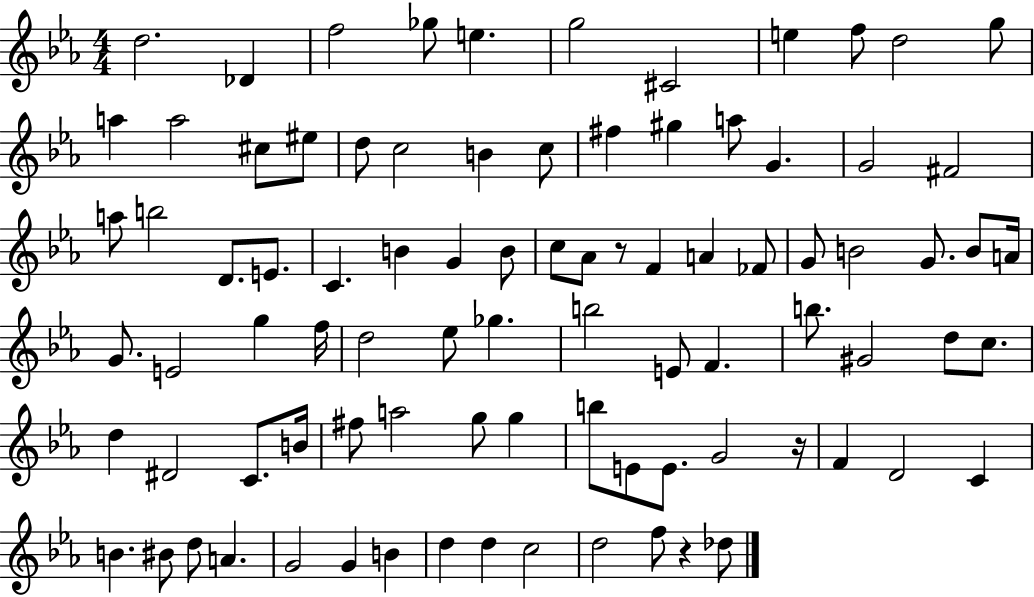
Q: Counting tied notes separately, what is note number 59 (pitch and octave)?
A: D#4